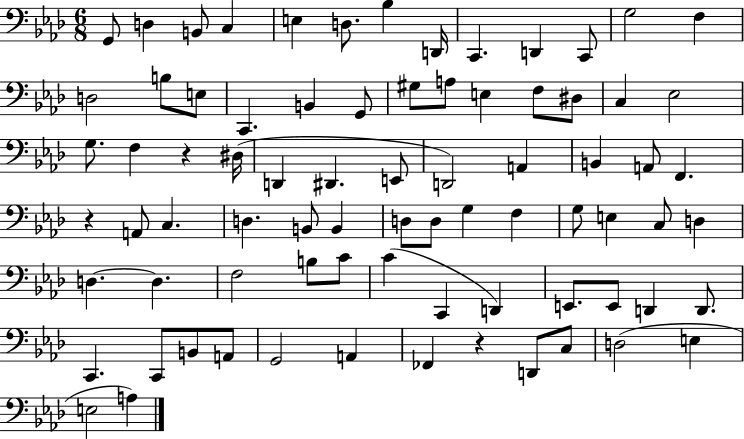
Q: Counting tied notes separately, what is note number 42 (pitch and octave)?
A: B2